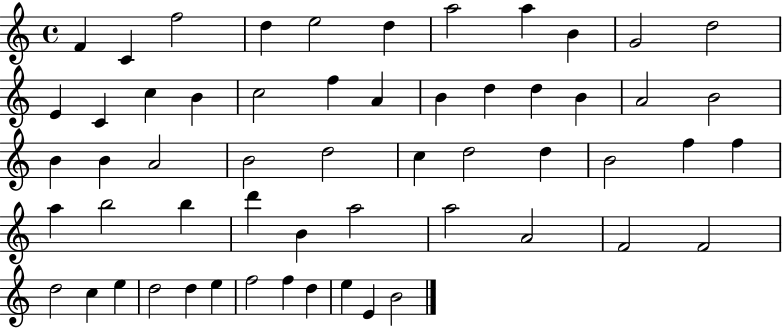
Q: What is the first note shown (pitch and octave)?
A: F4